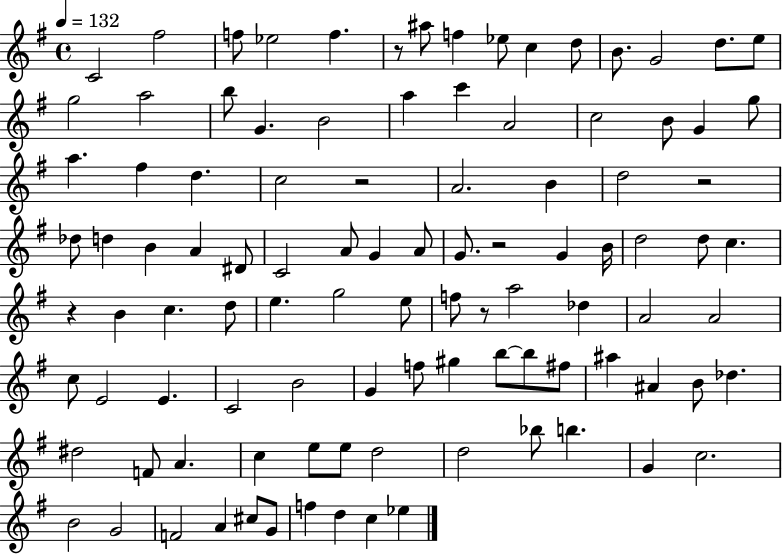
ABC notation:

X:1
T:
M:C
L:1/8
Q:1/4=132
K:G
C4 f4 | =f _e4 =f3 | z ^a =f2 _e c2 d | B3/2 G4 d3/2 e |
g4 a4 | b G3 B4 | a2 c'2 A4 | c4 B G2 g |
a3 f2 d3 | c4 z4 | A6 B2 | d4 z4 |
_d =d2 B2 A2 ^D | C4 A G2 A | G3/2 z4 G2 B/2 | d4 d c3 |
z2 B2 c3 d | e3 g4 e | =f z a4 _d2 | A4 A4 |
c E4 E3 | C4 B4 | G2 =f ^g2 b- b ^f | ^a2 ^A2 B _d3 |
^d4 =F A3 | c2 e e d4 | d4 _b =b3 | G2 c6 |
B4 G4 | =F4 A2 ^c G | =f2 d2 c2 _e2 |]